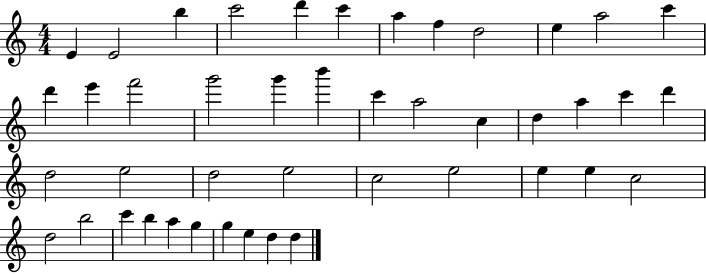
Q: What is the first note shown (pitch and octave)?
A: E4